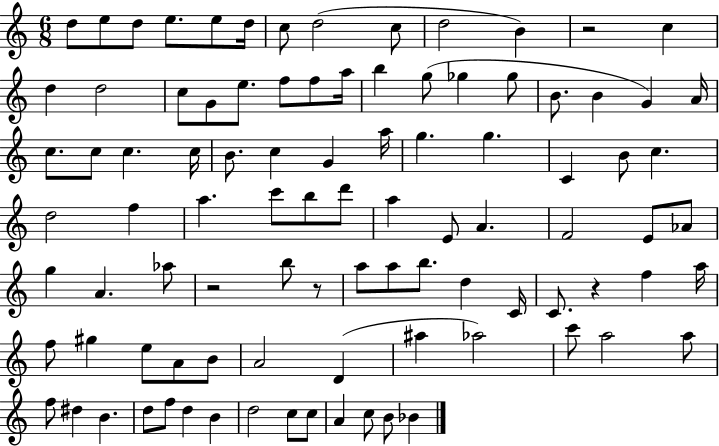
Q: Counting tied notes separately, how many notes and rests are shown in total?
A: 95